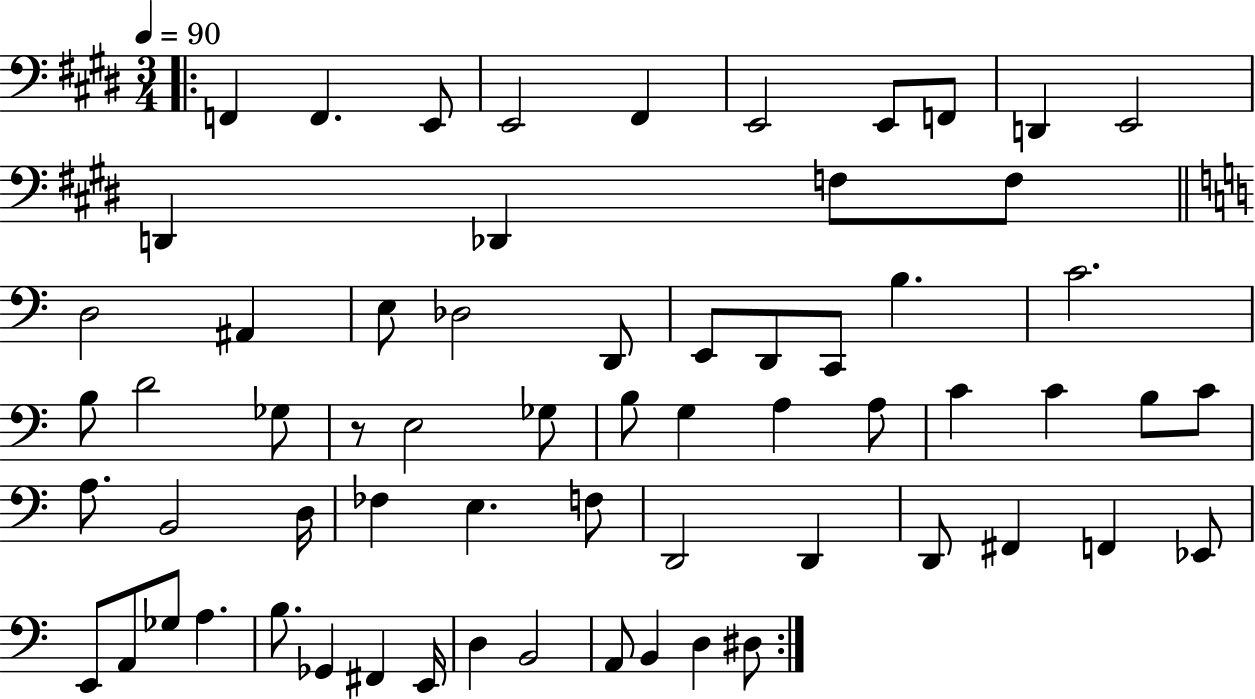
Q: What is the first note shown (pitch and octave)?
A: F2